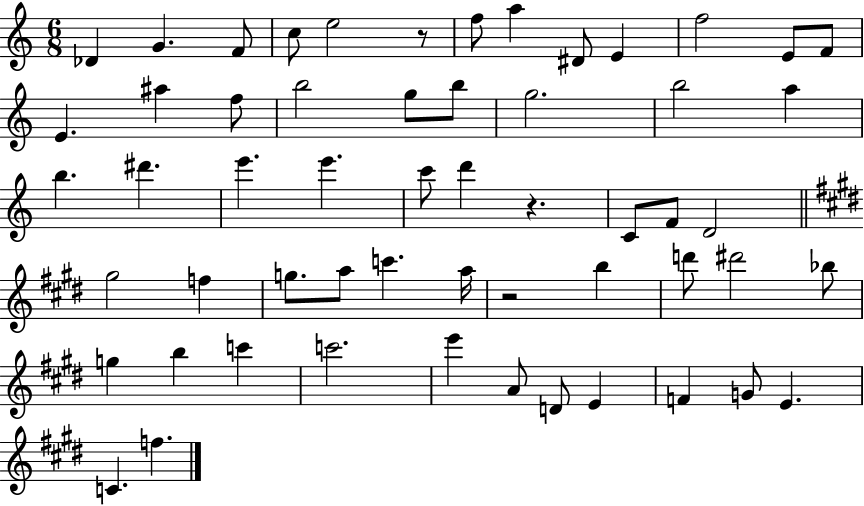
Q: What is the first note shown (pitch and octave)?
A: Db4